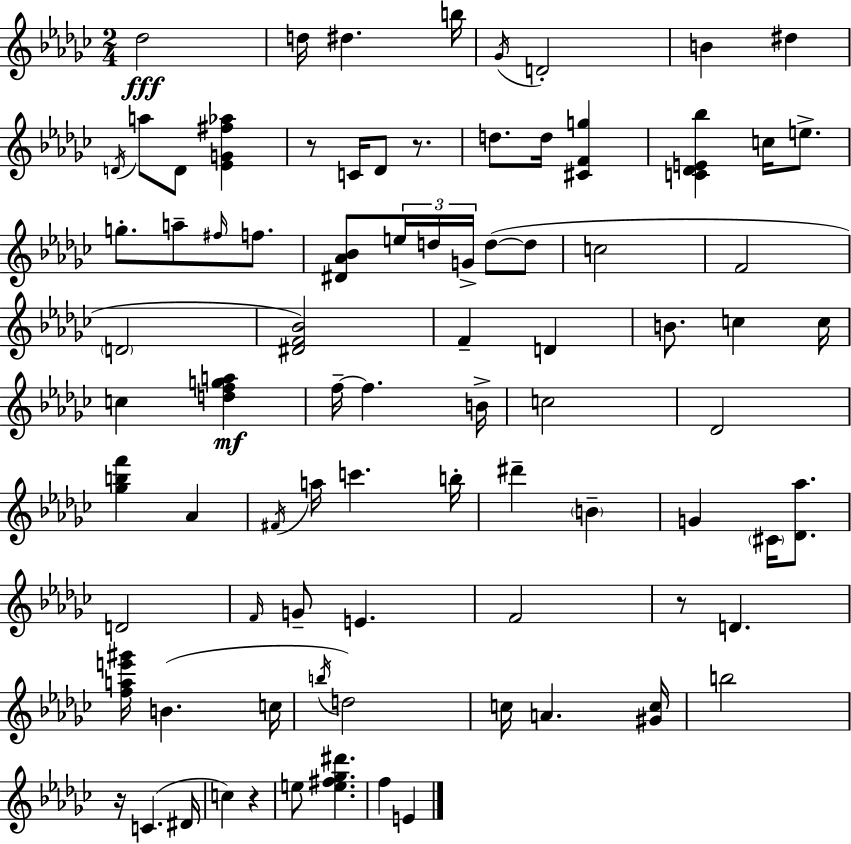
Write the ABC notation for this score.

X:1
T:
M:2/4
L:1/8
K:Ebm
!fff!d4 | =d/2 ^d3 =b/2 | {/G/2} .=D4 | =B2 ^d2 |
{/=D/2} =a =D [E=G^f_a]2 | z =C/2 D z3/2 | =d3/2 =d/2 [^CF=g]2 | [=CD=Eb]2 =c/2 !accent!=e3/2 |
.=g3/2 !tenuto!=a {^f/2} =f3/2 | [^DAB] (3=e/2 =d/2 !accent!=G/2 (=d- =d | =c4 | F4 |
=D4 | [^DFB]4) | !tenuto!F2 =D2 | =B3/2 =c2 =c/2 |
=c2 !mf![=df=g=a]2 | !tenuto!f/2- f3 !accent!=B/2 | =c4 | D4 |
[g=bf']2 A2 | {/^F/2} =a/2 =c'3 .=b/2 | !tenuto!^d'2 !tenuto!=B2 | =G2 ^C/2 [Da]3/2 |
=D4 | {F/2} !tenuto!=G =E3 | F4 | z =D3 |
[f=a=e'^g']/2 (=B3 =c/2 | {/=b/2} =d4) | =c/2 =A3 [^G=c]/2 | =b4 |
z/2 (=C3 ^D/2 | =c2) z2 | =e [=e^fg^d']3 | f2 =E2 |]